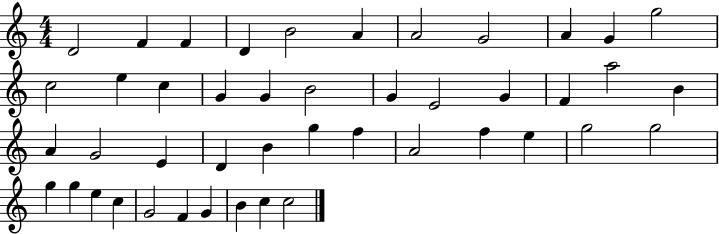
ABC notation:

X:1
T:
M:4/4
L:1/8
K:C
D4 F2 F2 | D2 B4 A2 | A4 G4 | A2 G2 g4 |
c4 e2 c2 | G2 G2 B4 | G2 E4 G2 | F2 a4 B2 |
A2 G4 E2 | D2 B2 g2 f2 | A4 f2 e2 | g4 g4 |
g2 g2 e2 c2 | G4 F2 G2 | B2 c2 c4 |]